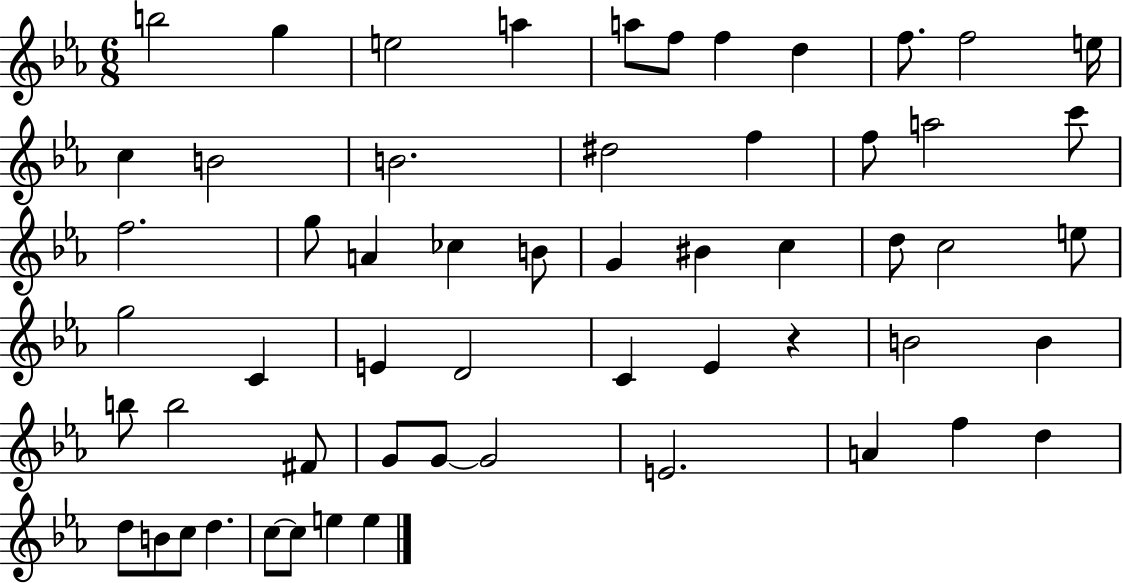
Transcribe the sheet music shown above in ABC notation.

X:1
T:
M:6/8
L:1/8
K:Eb
=b4 g2 | =e4 =a2 | =a f f2 d2 | f3/2 f4 =e/2 |
c2 =B4 | =B6 | ^d4 f2 | f =a4 c' |
f6 | g =A2 _c2 =B | G2 ^B2 c2 | d c4 =e |
g4 C2 | =E2 D4 | C2 E2 z2 | =B4 =B2 |
=b =b4 ^F | G G- G4 | =E6 | =A2 f2 d2 |
d =B c d3 | c- c =e2 =e2 |]